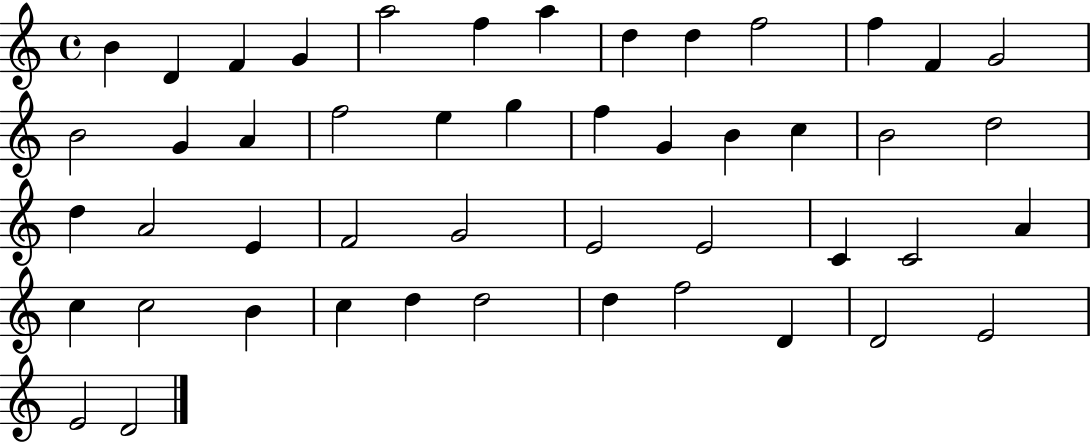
{
  \clef treble
  \time 4/4
  \defaultTimeSignature
  \key c \major
  b'4 d'4 f'4 g'4 | a''2 f''4 a''4 | d''4 d''4 f''2 | f''4 f'4 g'2 | \break b'2 g'4 a'4 | f''2 e''4 g''4 | f''4 g'4 b'4 c''4 | b'2 d''2 | \break d''4 a'2 e'4 | f'2 g'2 | e'2 e'2 | c'4 c'2 a'4 | \break c''4 c''2 b'4 | c''4 d''4 d''2 | d''4 f''2 d'4 | d'2 e'2 | \break e'2 d'2 | \bar "|."
}